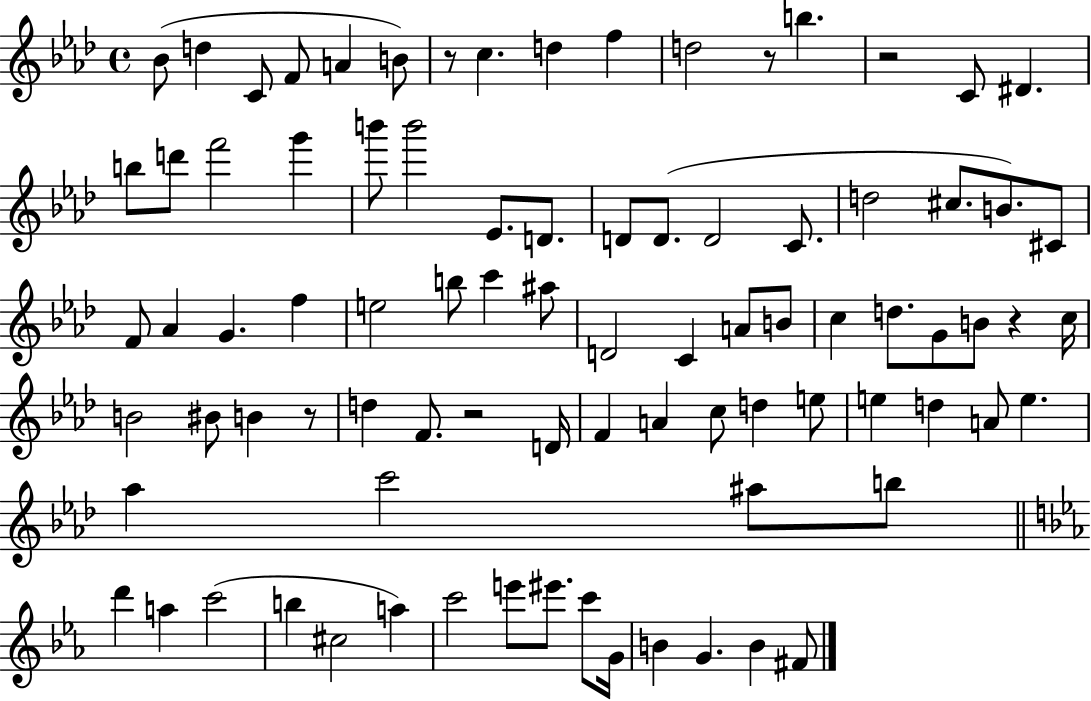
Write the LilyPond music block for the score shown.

{
  \clef treble
  \time 4/4
  \defaultTimeSignature
  \key aes \major
  bes'8( d''4 c'8 f'8 a'4 b'8) | r8 c''4. d''4 f''4 | d''2 r8 b''4. | r2 c'8 dis'4. | \break b''8 d'''8 f'''2 g'''4 | b'''8 b'''2 ees'8. d'8. | d'8 d'8.( d'2 c'8. | d''2 cis''8. b'8.) cis'8 | \break f'8 aes'4 g'4. f''4 | e''2 b''8 c'''4 ais''8 | d'2 c'4 a'8 b'8 | c''4 d''8. g'8 b'8 r4 c''16 | \break b'2 bis'8 b'4 r8 | d''4 f'8. r2 d'16 | f'4 a'4 c''8 d''4 e''8 | e''4 d''4 a'8 e''4. | \break aes''4 c'''2 ais''8 b''8 | \bar "||" \break \key c \minor d'''4 a''4 c'''2( | b''4 cis''2 a''4) | c'''2 e'''8 eis'''8. c'''8 g'16 | b'4 g'4. b'4 fis'8 | \break \bar "|."
}